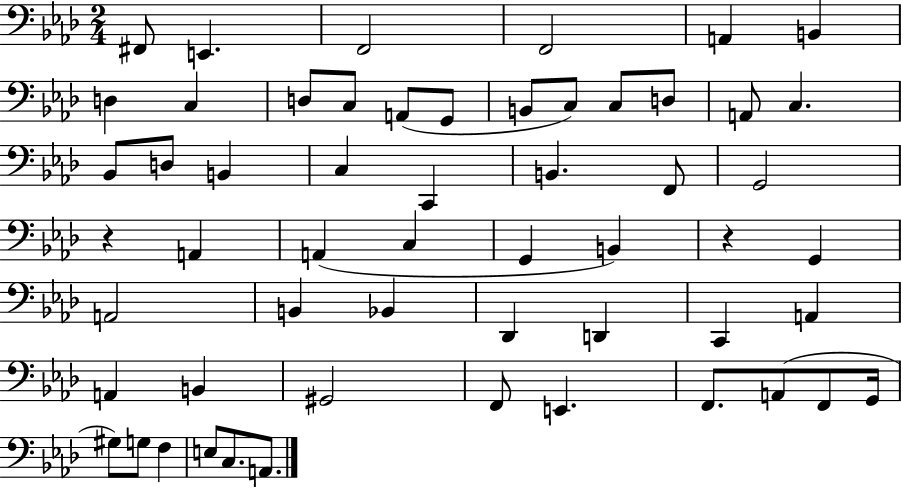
{
  \clef bass
  \numericTimeSignature
  \time 2/4
  \key aes \major
  fis,8 e,4. | f,2 | f,2 | a,4 b,4 | \break d4 c4 | d8 c8 a,8( g,8 | b,8 c8) c8 d8 | a,8 c4. | \break bes,8 d8 b,4 | c4 c,4 | b,4. f,8 | g,2 | \break r4 a,4 | a,4( c4 | g,4 b,4) | r4 g,4 | \break a,2 | b,4 bes,4 | des,4 d,4 | c,4 a,4 | \break a,4 b,4 | gis,2 | f,8 e,4. | f,8. a,8( f,8 g,16 | \break gis8) g8 f4 | e8 c8. a,8. | \bar "|."
}